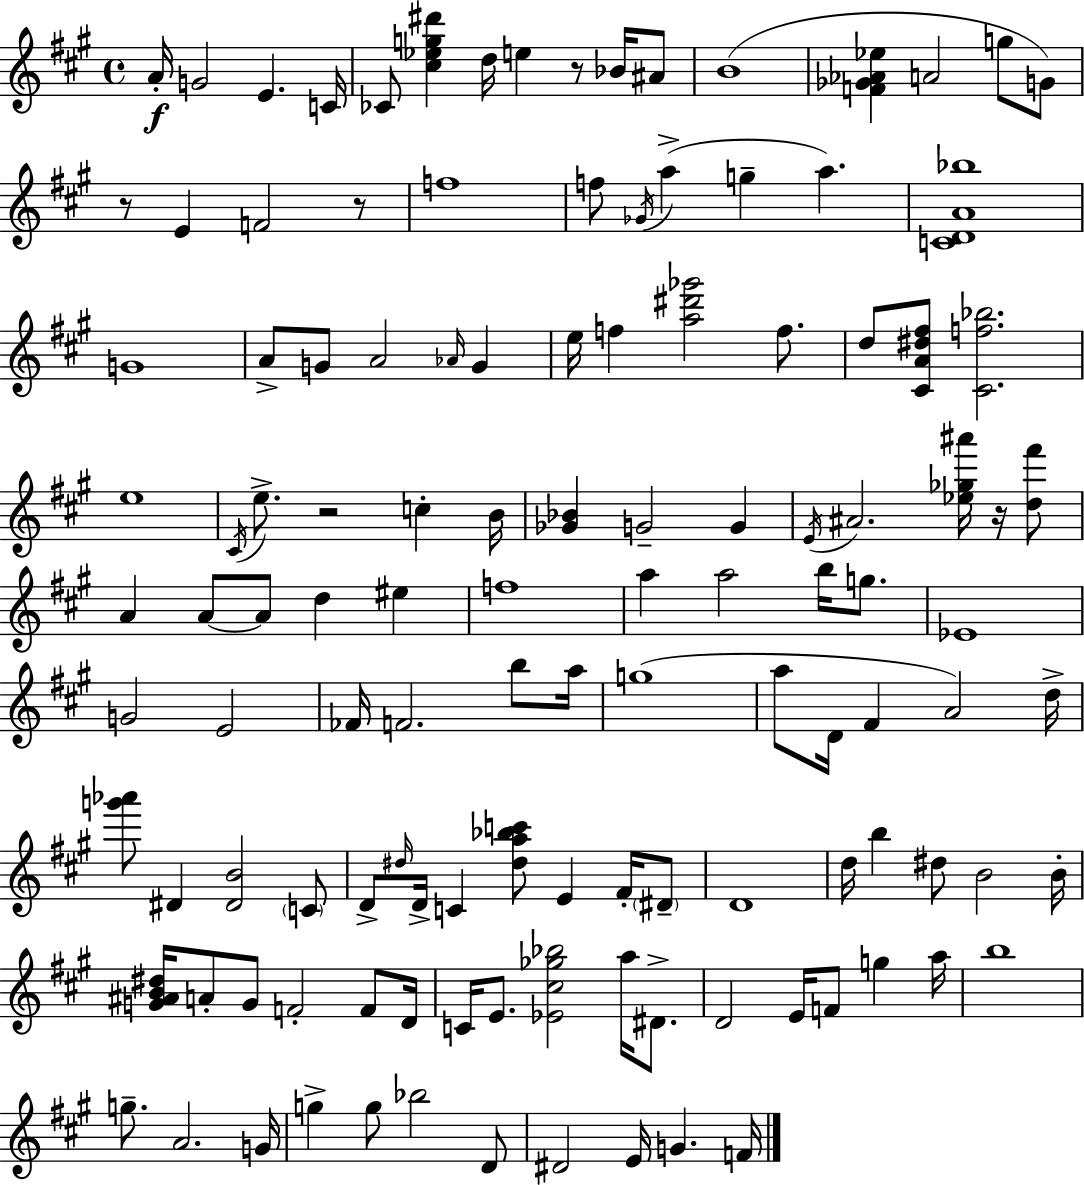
X:1
T:
M:C
L:1/8
K:A
!f!.A/2 =G4 E3 =C/2 | _C [^c_e=g^d']2 =d/2 =e2 z _B/2 ^A | (B8 | [=F_G_A_e]2 =A4 =g =G) |
z E2 =F4 z | =f8 | =f {/_G/2} (!accent!a2 !tenuto!=g2 a3) | [=CDA_b]8 |
=G8 | !accent!A =G A4 {_A/2} =G2 | e/2 =f2 [a^d'_g']4 =f3/2 | d [CA^df] [C=f_b]6 |
e8 | {/C/2} !accent!e3/2 z4 .=c2 B/2 | [_G_B]2 !tenuto!=G4 =G2 | {/E/2} ^A6 [_e_g^a']/2 z/2 [df'] |
A2 A- A d2 ^e2 | =f8 | a2 a4 b/2 =g3/2 | _E8 |
=G4 E4 | _F/2 =F6 b a/2 | (=g8 | a D/2 F2 A4) !accent!d/2 |
[=g'_a'] ^D2 [^DB]4 =C | !accent!D {^d/2} !accent!=D/2 =C2 [^da_b=c'] E2 .F/2 !tenuto!^D | D8 | d/2 b2 ^d B4 .B/2 |
[=G^AB^d]/2 .=A =G .=F4 =F =D/2 | =C/2 E3/2 [_E^c_g_b]4 a/2 !accent!^D3/2 | D4 E/2 =F =g2 a/2 | b8 |
!tenuto!=g3/2 A6 =G/2 | !accent!=g2 =g _b4 D | ^D4 E/2 =G3 =F/2 |]